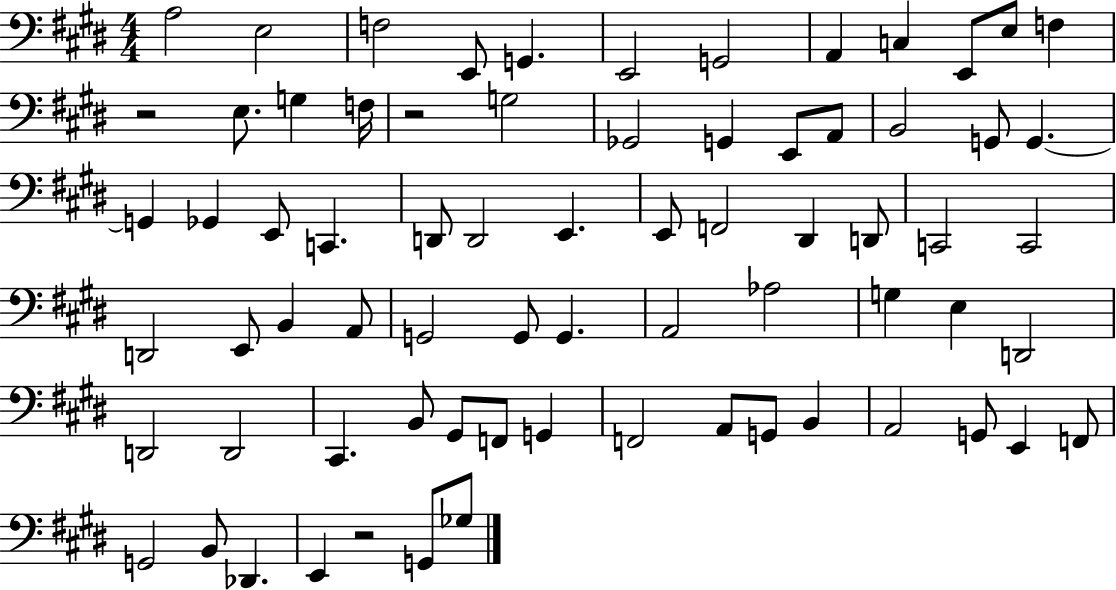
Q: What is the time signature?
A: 4/4